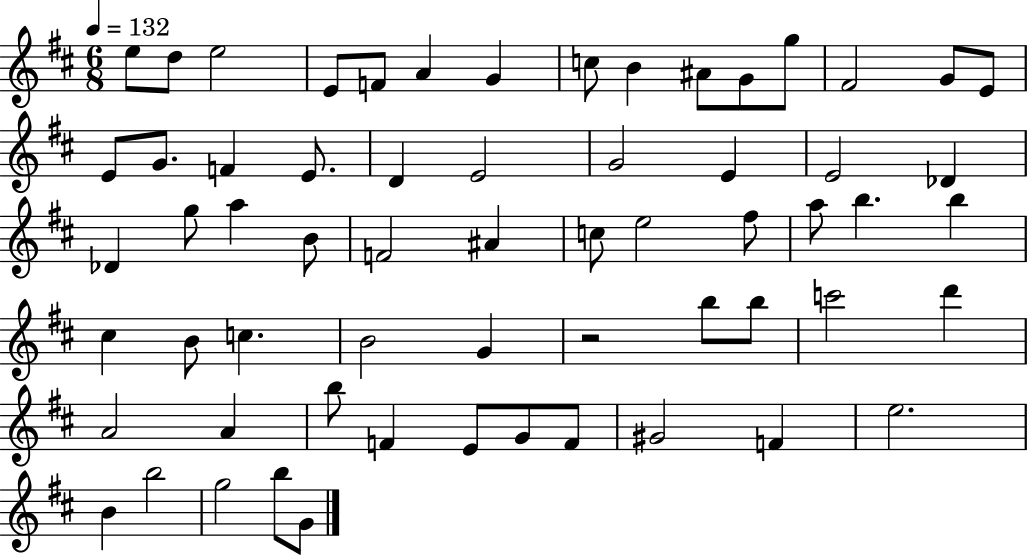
X:1
T:
M:6/8
L:1/8
Q:1/4=132
K:D
e d e4 | E =F A2 G2 | =c B2 ^A G g | F4 G E |
E G3/2 =F2 E3/2 | D2 E4 | G4 E2 | E4 _D2 |
_D2 g a2 B | =F4 ^A2 | =c e4 f | a b3 b2 |
c2 B =c3 | B4 G2 | z4 b b | =c'4 d'2 |
A4 A2 | b =F2 E G =F | ^G4 =F2 | e6 |
B2 b4 | g4 b G |]